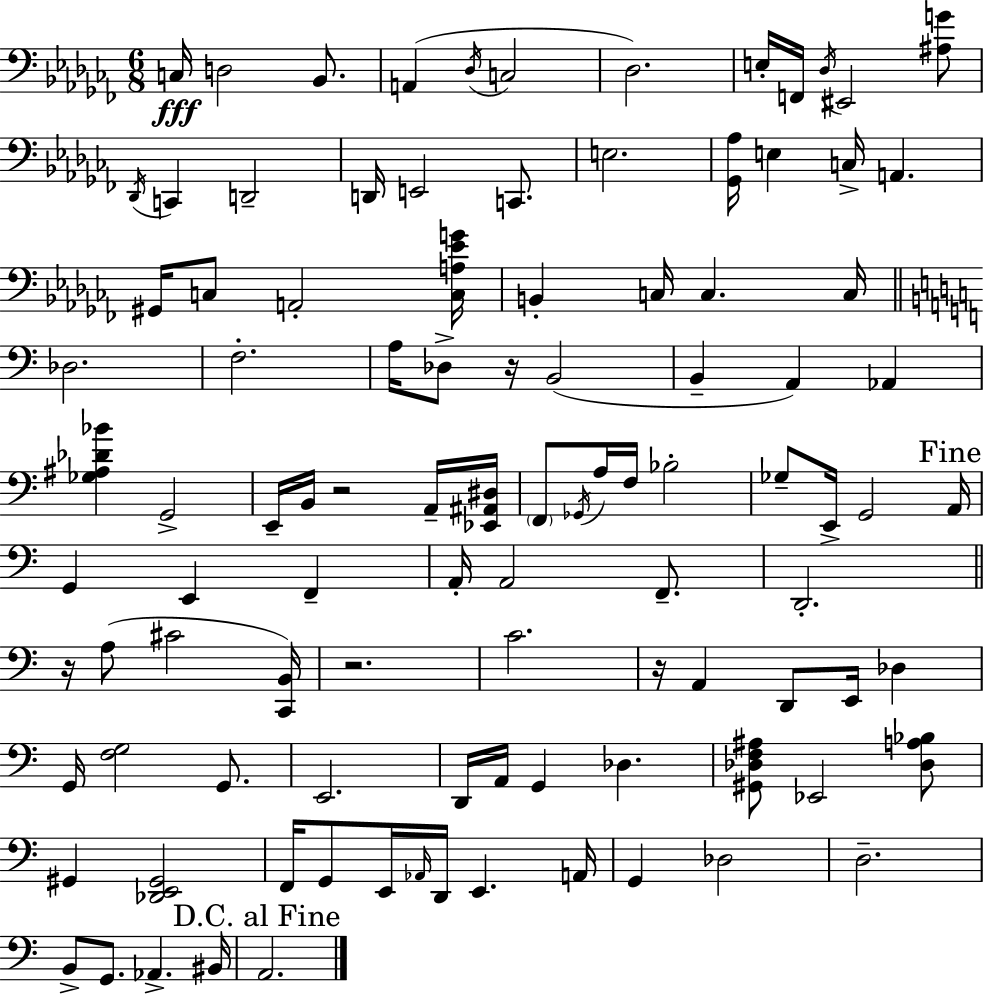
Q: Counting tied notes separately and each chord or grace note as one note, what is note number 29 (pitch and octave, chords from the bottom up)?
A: C3